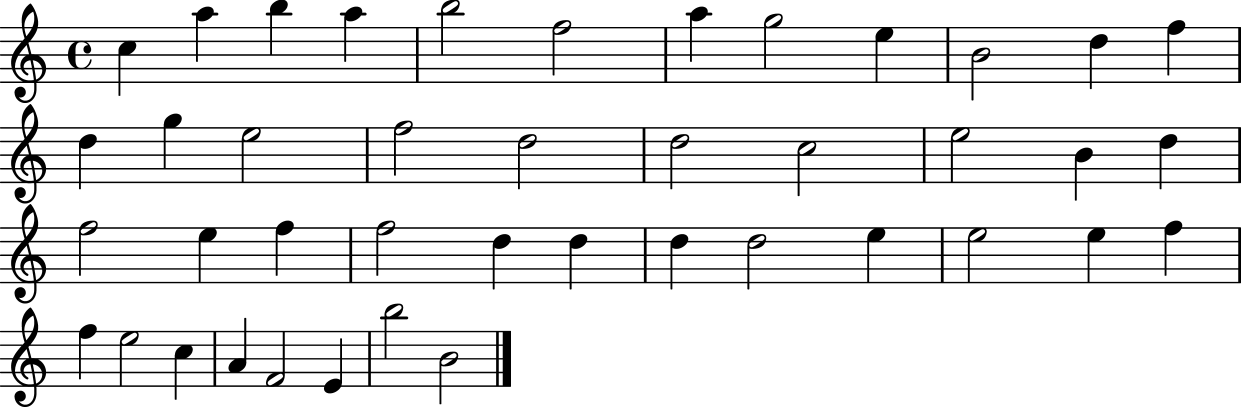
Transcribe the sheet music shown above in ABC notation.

X:1
T:
M:C
L:1/8
K:C
c2 a2 b2 a2 | b4 f4 | a2 g4 e2 | B4 d2 f2 |
d2 g2 e4 | f4 d4 | d4 c4 | e4 B2 d2 |
f4 e2 f2 | f4 d2 d2 | d2 d4 e2 | e4 e2 f2 |
f2 e4 c2 | A2 F4 E2 | b4 B4 |]